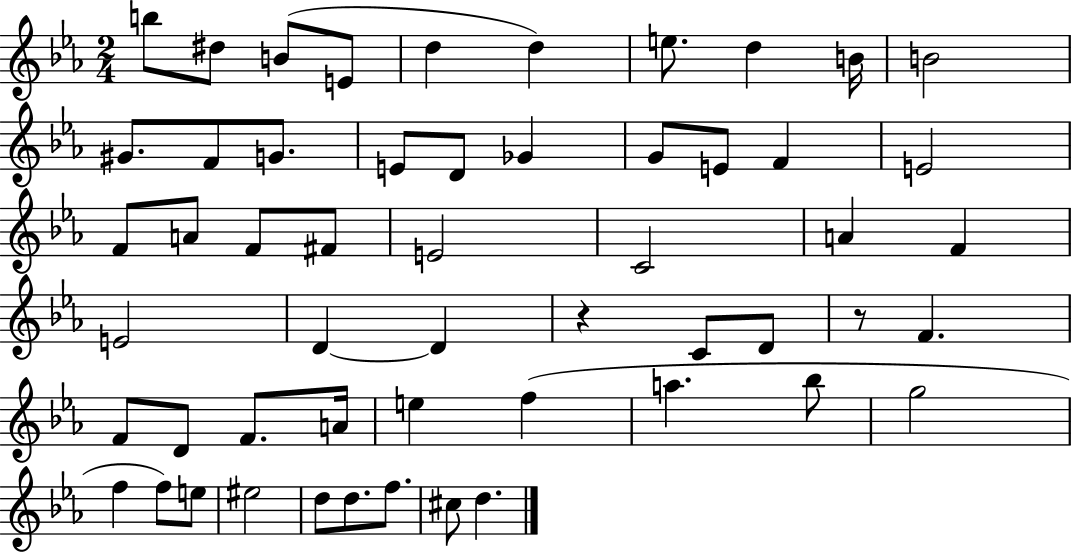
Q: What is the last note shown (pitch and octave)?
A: D5